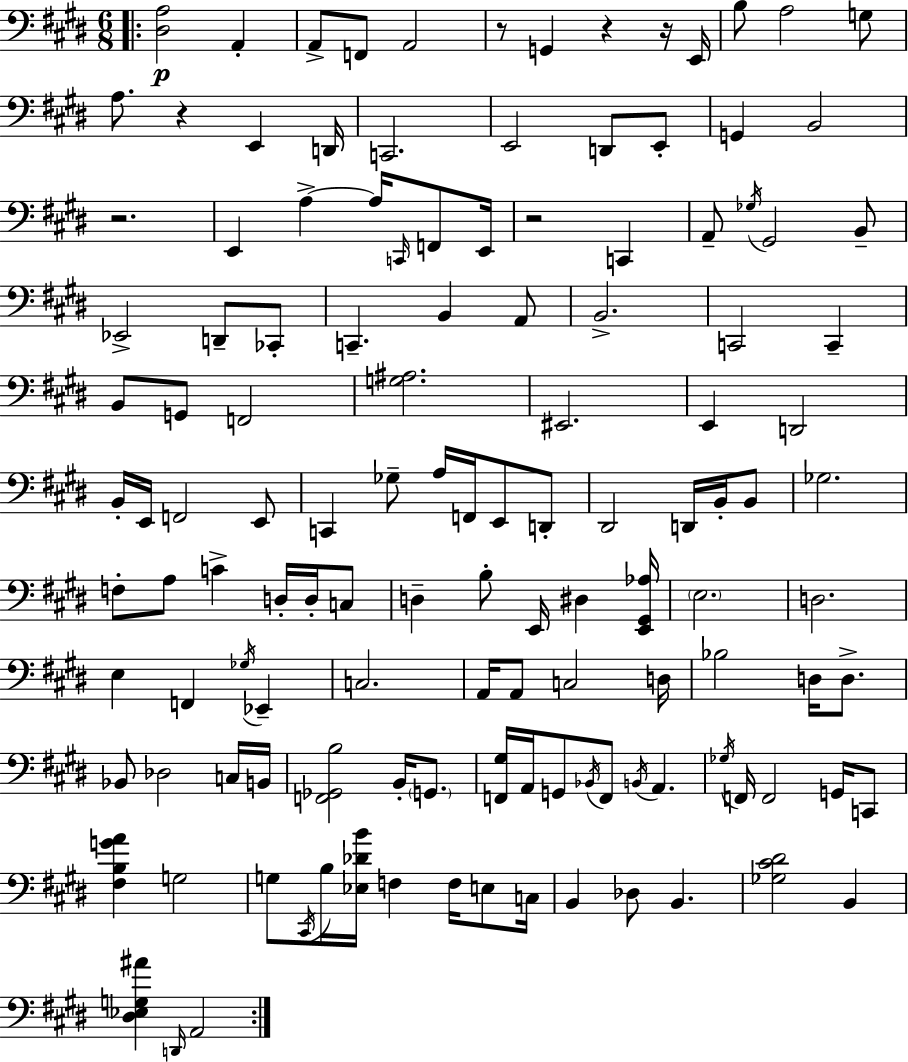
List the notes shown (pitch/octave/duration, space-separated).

[D#3,A3]/h A2/q A2/e F2/e A2/h R/e G2/q R/q R/s E2/s B3/e A3/h G3/e A3/e. R/q E2/q D2/s C2/h. E2/h D2/e E2/e G2/q B2/h R/h. E2/q A3/q A3/s {C2/s} F2/e E2/s R/h C2/q A2/e {Gb3/s} G#2/h B2/e Eb2/h D2/e Cb2/e C2/q. B2/q A2/e B2/h. C2/h C2/q B2/e G2/e F2/h [G3,A#3]/h. E#2/h. E2/q D2/h B2/s E2/s F2/h E2/e C2/q Gb3/e A3/s F2/s E2/e D2/e D#2/h D2/s B2/s B2/e Gb3/h. F3/e A3/e C4/q D3/s D3/s C3/e D3/q B3/e E2/s D#3/q [E2,G#2,Ab3]/s E3/h. D3/h. E3/q F2/q {Gb3/s} Eb2/q C3/h. A2/s A2/e C3/h D3/s Bb3/h D3/s D3/e. Bb2/e Db3/h C3/s B2/s [F2,Gb2,B3]/h B2/s G2/e. [F2,G#3]/s A2/s G2/e {Bb2/s} F2/e {B2/s} A2/q. {Gb3/s} F2/s F2/h G2/s C2/e [F#3,B3,G4,A4]/q G3/h G3/e {C#2/s} B3/s [Eb3,Db4,B4]/s F3/q F3/s E3/e C3/s B2/q Db3/e B2/q. [Gb3,C#4,D#4]/h B2/q [D#3,Eb3,G3,A#4]/q {D2/s} A2/h